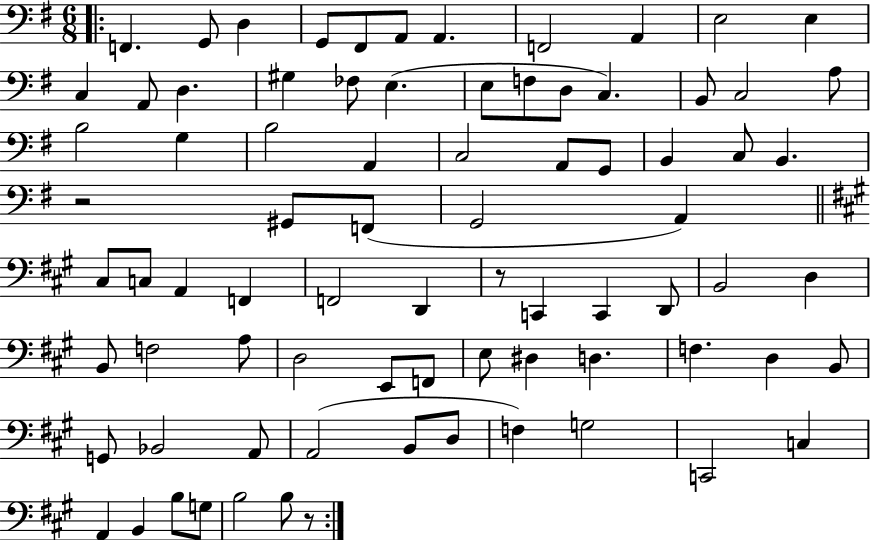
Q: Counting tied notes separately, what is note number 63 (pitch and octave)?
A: Bb2